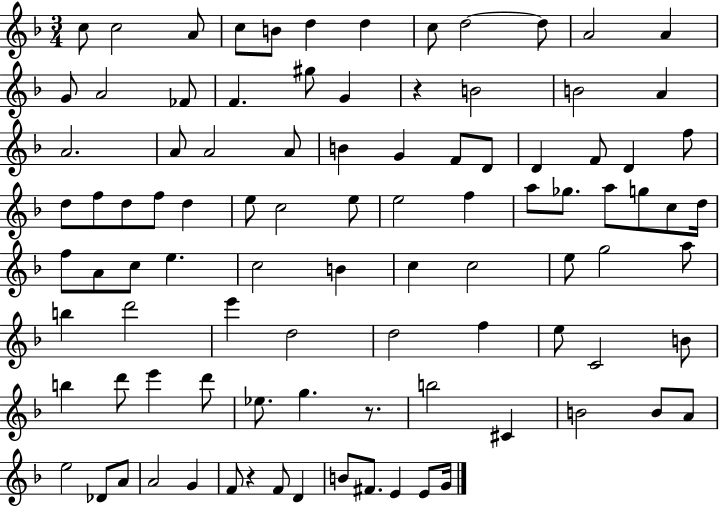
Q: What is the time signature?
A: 3/4